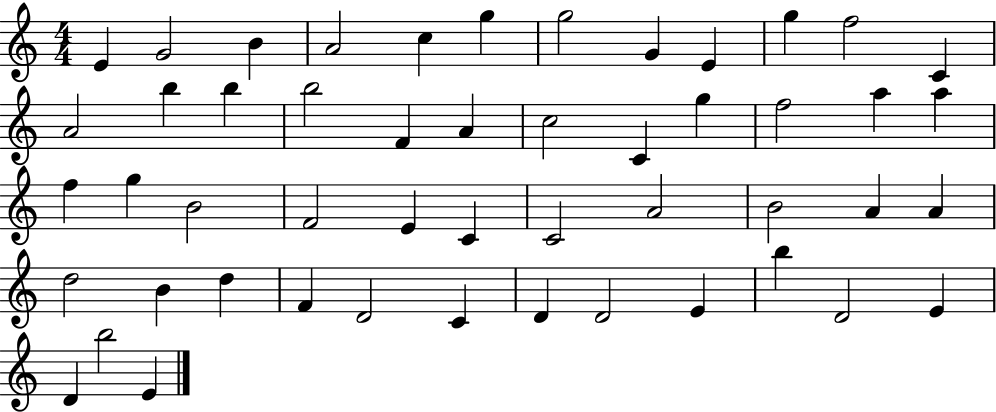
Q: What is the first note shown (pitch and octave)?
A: E4